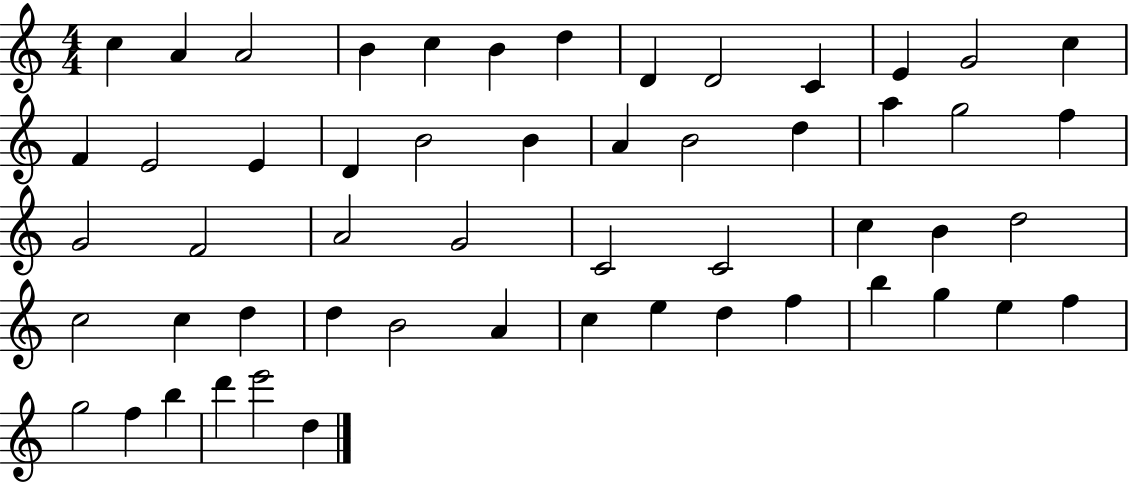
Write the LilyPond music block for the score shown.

{
  \clef treble
  \numericTimeSignature
  \time 4/4
  \key c \major
  c''4 a'4 a'2 | b'4 c''4 b'4 d''4 | d'4 d'2 c'4 | e'4 g'2 c''4 | \break f'4 e'2 e'4 | d'4 b'2 b'4 | a'4 b'2 d''4 | a''4 g''2 f''4 | \break g'2 f'2 | a'2 g'2 | c'2 c'2 | c''4 b'4 d''2 | \break c''2 c''4 d''4 | d''4 b'2 a'4 | c''4 e''4 d''4 f''4 | b''4 g''4 e''4 f''4 | \break g''2 f''4 b''4 | d'''4 e'''2 d''4 | \bar "|."
}